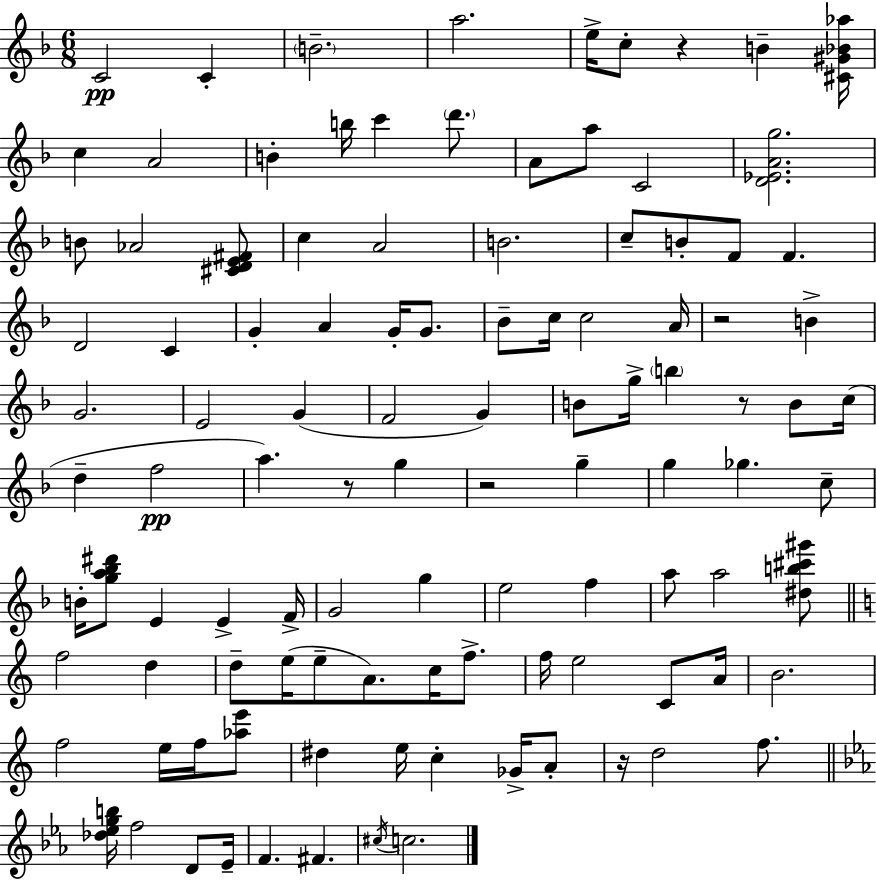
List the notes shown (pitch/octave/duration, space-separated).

C4/h C4/q B4/h. A5/h. E5/s C5/e R/q B4/q [C#4,G#4,Bb4,Ab5]/s C5/q A4/h B4/q B5/s C6/q D6/e. A4/e A5/e C4/h [D4,Eb4,A4,G5]/h. B4/e Ab4/h [C#4,D4,E4,F#4]/e C5/q A4/h B4/h. C5/e B4/e F4/e F4/q. D4/h C4/q G4/q A4/q G4/s G4/e. Bb4/e C5/s C5/h A4/s R/h B4/q G4/h. E4/h G4/q F4/h G4/q B4/e G5/s B5/q R/e B4/e C5/s D5/q F5/h A5/q. R/e G5/q R/h G5/q G5/q Gb5/q. C5/e B4/s [G5,A5,Bb5,D#6]/e E4/q E4/q F4/s G4/h G5/q E5/h F5/q A5/e A5/h [D#5,B5,C#6,G#6]/e F5/h D5/q D5/e E5/s E5/e A4/e. C5/s F5/e. F5/s E5/h C4/e A4/s B4/h. F5/h E5/s F5/s [Ab5,E6]/e D#5/q E5/s C5/q Gb4/s A4/e R/s D5/h F5/e. [Db5,Eb5,G5,B5]/s F5/h D4/e Eb4/s F4/q. F#4/q. {C#5/s} C5/h.